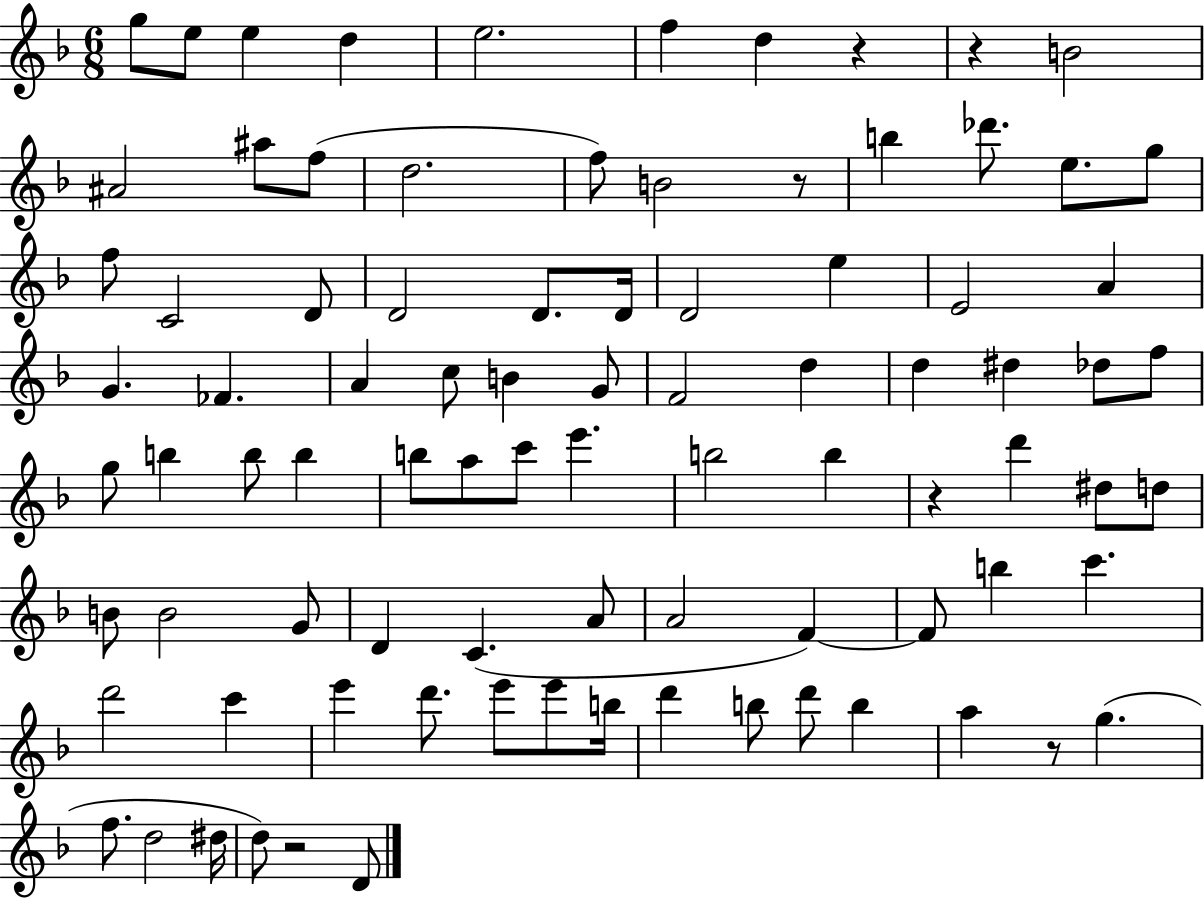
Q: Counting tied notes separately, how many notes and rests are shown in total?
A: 88